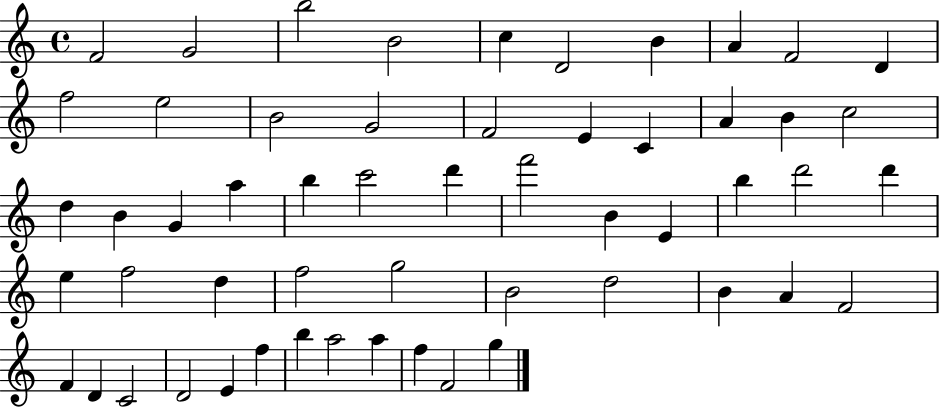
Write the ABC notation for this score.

X:1
T:
M:C
L:1/8
K:C
F4 G4 | b4 B4 | c2 D4 B2 | A2 F4 D2 |
f4 e4 | B4 G4 | F4 E2 C2 | A2 B2 c4 |
d2 B2 G2 a2 | b2 c'4 d'2 | f'4 B2 E2 | b2 d'4 d'2 |
e2 f4 d2 | f4 g4 | B4 d4 | B2 A2 F4 |
F2 D2 C4 | D4 E2 f2 | b2 a4 a2 | f2 F4 g2 |]